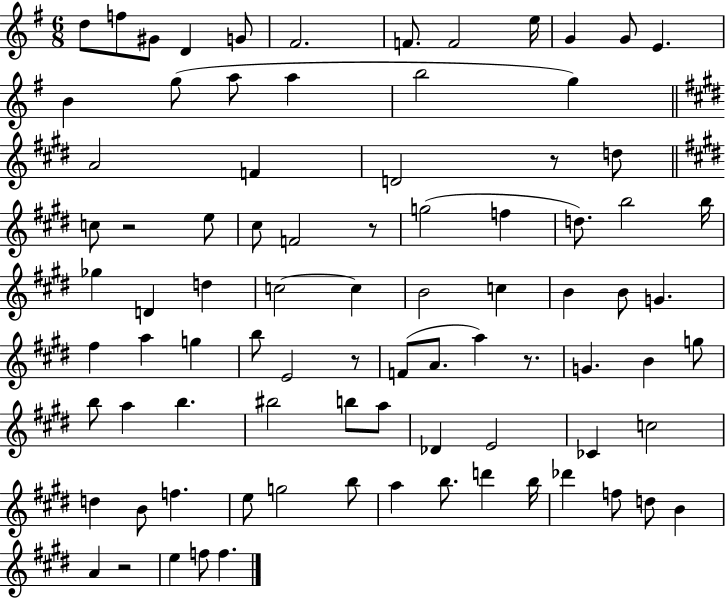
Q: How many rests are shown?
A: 6